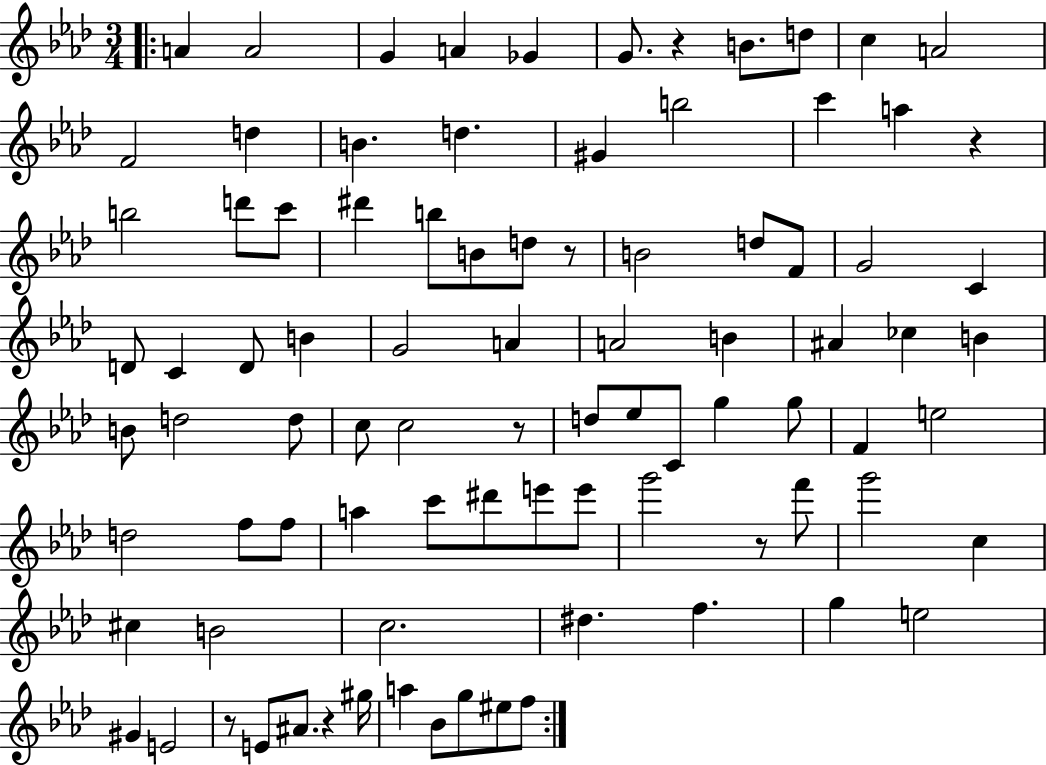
{
  \clef treble
  \numericTimeSignature
  \time 3/4
  \key aes \major
  \repeat volta 2 { \bar ".|:" a'4 a'2 | g'4 a'4 ges'4 | g'8. r4 b'8. d''8 | c''4 a'2 | \break f'2 d''4 | b'4. d''4. | gis'4 b''2 | c'''4 a''4 r4 | \break b''2 d'''8 c'''8 | dis'''4 b''8 b'8 d''8 r8 | b'2 d''8 f'8 | g'2 c'4 | \break d'8 c'4 d'8 b'4 | g'2 a'4 | a'2 b'4 | ais'4 ces''4 b'4 | \break b'8 d''2 d''8 | c''8 c''2 r8 | d''8 ees''8 c'8 g''4 g''8 | f'4 e''2 | \break d''2 f''8 f''8 | a''4 c'''8 dis'''8 e'''8 e'''8 | g'''2 r8 f'''8 | g'''2 c''4 | \break cis''4 b'2 | c''2. | dis''4. f''4. | g''4 e''2 | \break gis'4 e'2 | r8 e'8 ais'8. r4 gis''16 | a''4 bes'8 g''8 eis''8 f''8 | }
}